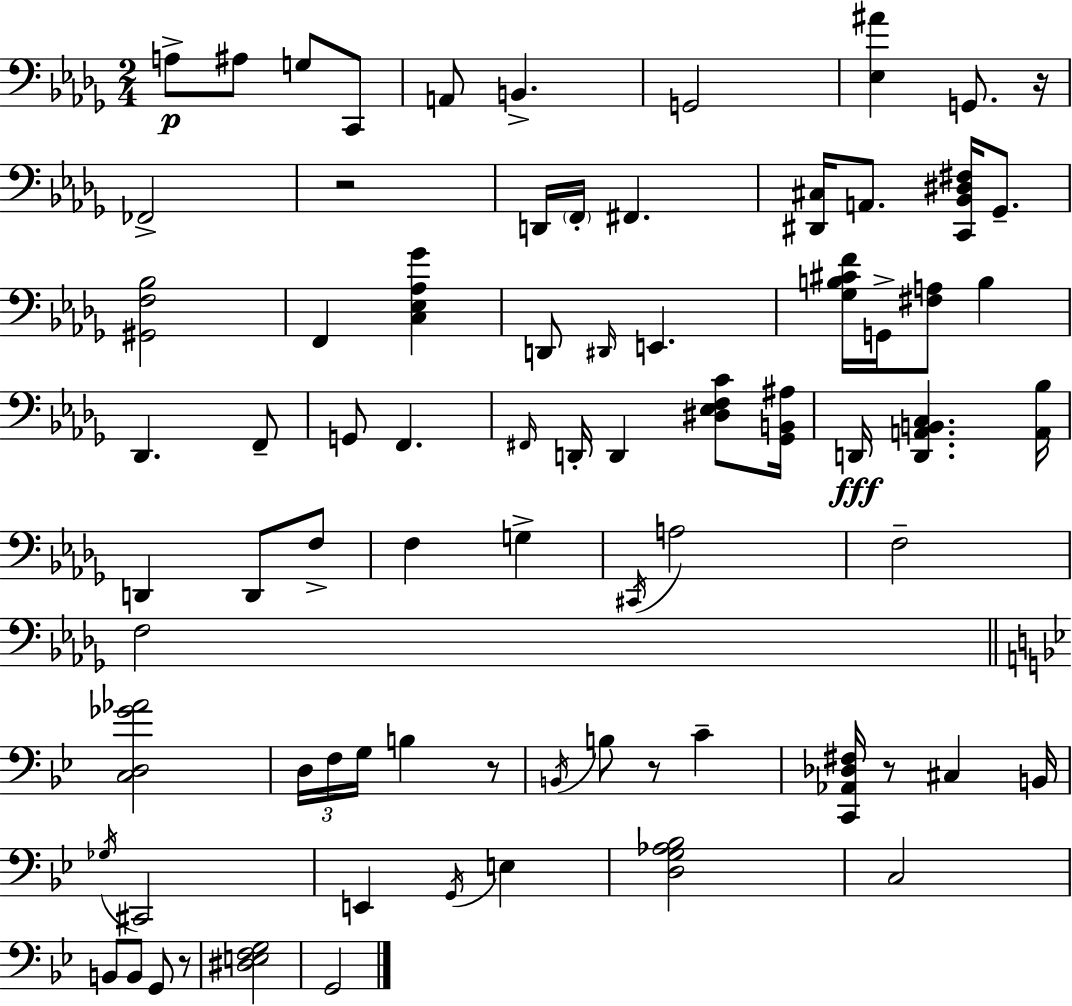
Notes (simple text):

A3/e A#3/e G3/e C2/e A2/e B2/q. G2/h [Eb3,A#4]/q G2/e. R/s Fb2/h R/h D2/s F2/s F#2/q. [D#2,C#3]/s A2/e. [C2,Bb2,D#3,F#3]/s Gb2/e. [G#2,F3,Bb3]/h F2/q [C3,Eb3,Ab3,Gb4]/q D2/e {D#2/s} E2/q. [Gb3,B3,C#4,F4]/s G2/s [F#3,A3]/e B3/q Db2/q. F2/e G2/e F2/q. {F#2/s} D2/s D2/q [D#3,Eb3,F3,C4]/e [Gb2,B2,A#3]/s D2/s [D2,A2,B2,C3]/q. [A2,Bb3]/s D2/q D2/e F3/e F3/q G3/q {C#2/s} A3/h F3/h F3/h [C3,D3,Gb4,Ab4]/h 3(D3/s F3/s G3/s) B3/q R/e {B2/s} B3/e R/e C4/q [C2,Ab2,Db3,F#3]/s R/e C#3/q B2/s {Gb3/s} C#2/h E2/q {G2/s} E3/q [D3,G3,Ab3,Bb3]/h C3/h B2/e B2/e G2/e R/e [D#3,E3,F3,G3]/h G2/h